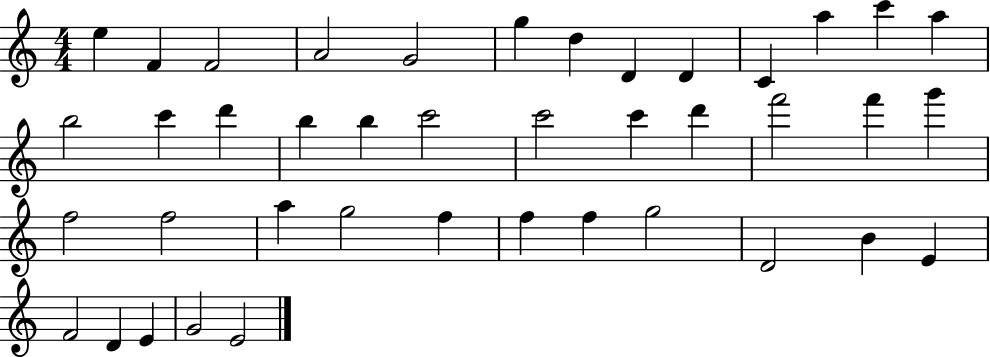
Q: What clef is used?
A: treble